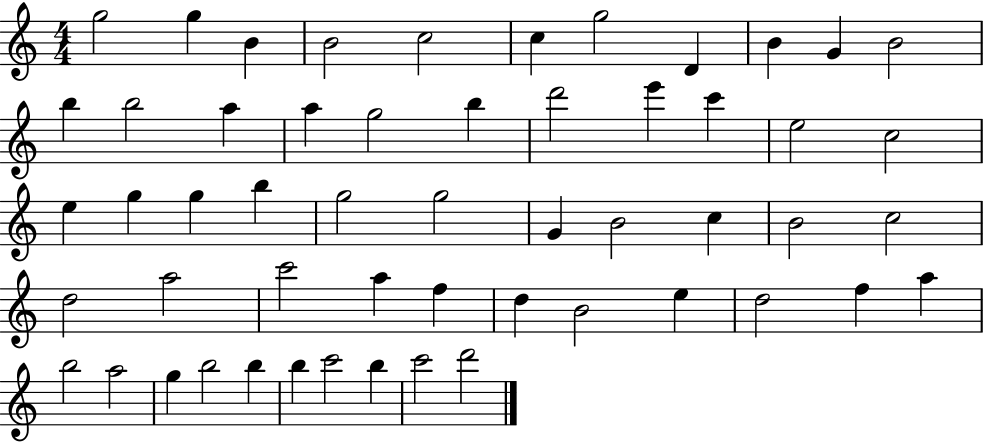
X:1
T:
M:4/4
L:1/8
K:C
g4 g2 B2 | B4 c4 | c2 g4 D2 | B2 G2 B4 |
b2 b4 a2 | a2 g4 b2 | d'4 e'2 c'2 | e4 c4 |
e2 g2 g2 b2 | g4 g4 | G2 B4 c2 | B4 c4 |
d4 a4 | c'4 a2 f2 | d2 B4 e2 | d4 f2 a2 |
b4 a4 | g2 b4 b2 | b2 c'4 b2 | c'4 d'4 |]